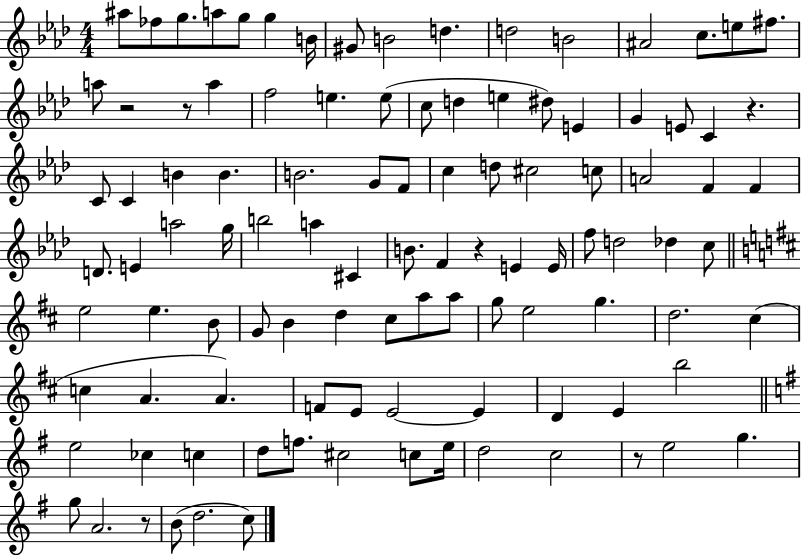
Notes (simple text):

A#5/e Fb5/e G5/e. A5/e G5/e G5/q B4/s G#4/e B4/h D5/q. D5/h B4/h A#4/h C5/e. E5/e F#5/e. A5/e R/h R/e A5/q F5/h E5/q. E5/e C5/e D5/q E5/q D#5/e E4/q G4/q E4/e C4/q R/q. C4/e C4/q B4/q B4/q. B4/h. G4/e F4/e C5/q D5/e C#5/h C5/e A4/h F4/q F4/q D4/e. E4/q A5/h G5/s B5/h A5/q C#4/q B4/e. F4/q R/q E4/q E4/s F5/e D5/h Db5/q C5/e E5/h E5/q. B4/e G4/e B4/q D5/q C#5/e A5/e A5/e G5/e E5/h G5/q. D5/h. C#5/q C5/q A4/q. A4/q. F4/e E4/e E4/h E4/q D4/q E4/q B5/h E5/h Cb5/q C5/q D5/e F5/e. C#5/h C5/e E5/s D5/h C5/h R/e E5/h G5/q. G5/e A4/h. R/e B4/e D5/h. C5/e